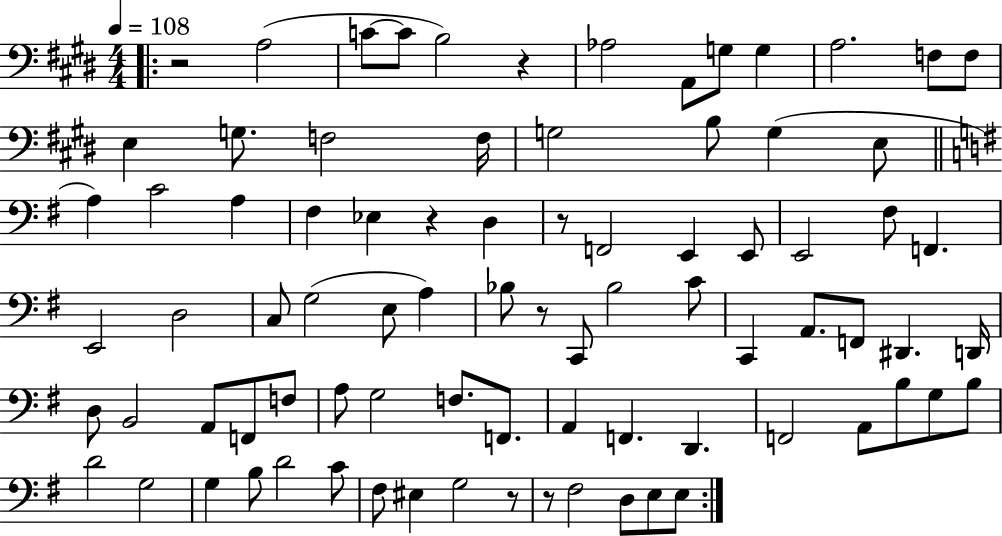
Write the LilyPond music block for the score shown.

{
  \clef bass
  \numericTimeSignature
  \time 4/4
  \key e \major
  \tempo 4 = 108
  \repeat volta 2 { \bar ".|:" r2 a2( | c'8~ c'8 b2) r4 | aes2 a,8 g8 g4 | a2. f8 f8 | \break e4 g8. f2 f16 | g2 b8 g4( e8 | \bar "||" \break \key g \major a4) c'2 a4 | fis4 ees4 r4 d4 | r8 f,2 e,4 e,8 | e,2 fis8 f,4. | \break e,2 d2 | c8 g2( e8 a4) | bes8 r8 c,8 bes2 c'8 | c,4 a,8. f,8 dis,4. d,16 | \break d8 b,2 a,8 f,8 f8 | a8 g2 f8. f,8. | a,4 f,4. d,4. | f,2 a,8 b8 g8 b8 | \break d'2 g2 | g4 b8 d'2 c'8 | fis8 eis4 g2 r8 | r8 fis2 d8 e8 e8 | \break }
}